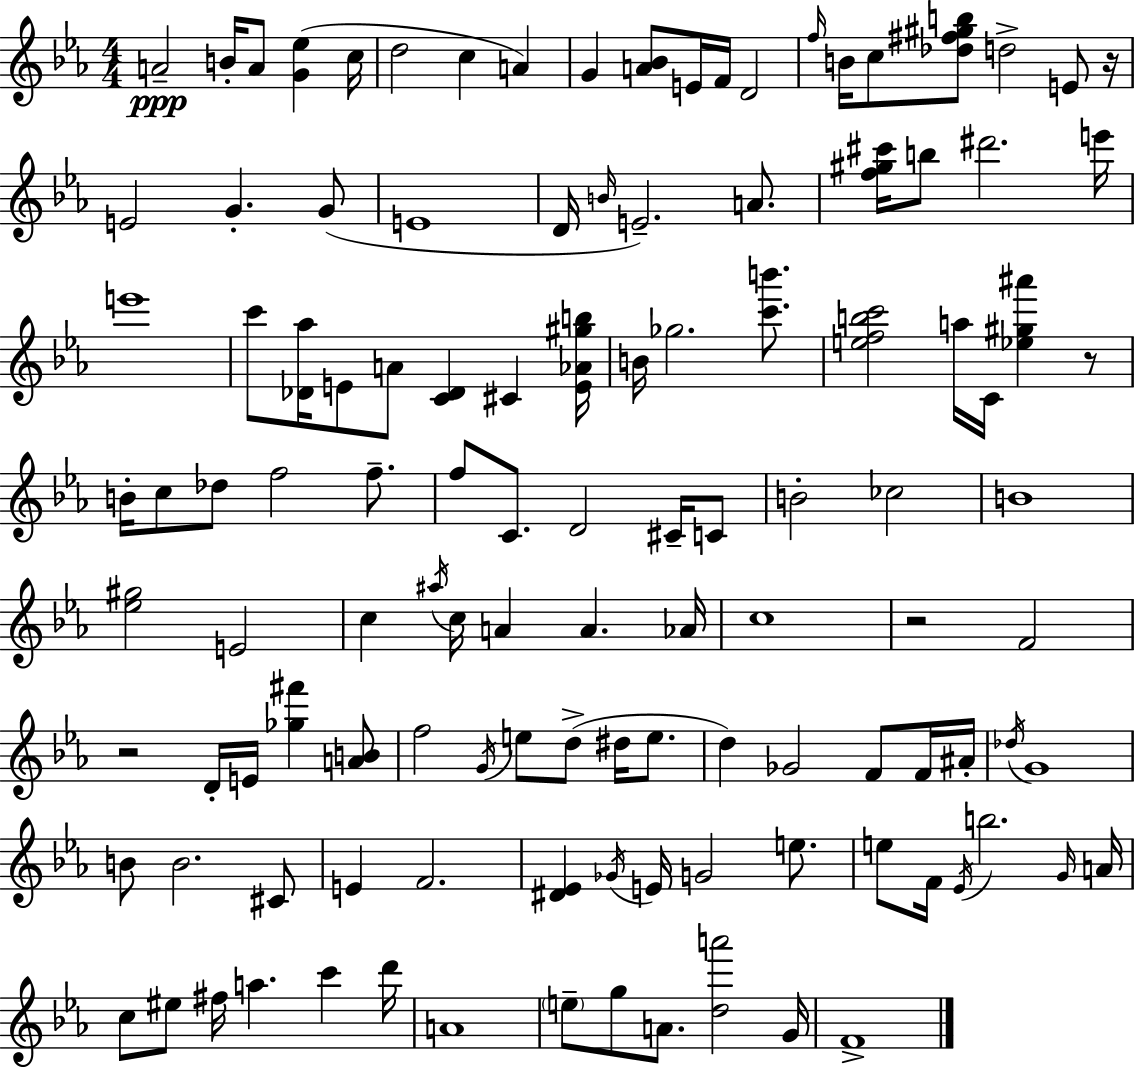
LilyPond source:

{
  \clef treble
  \numericTimeSignature
  \time 4/4
  \key c \minor
  a'2--\ppp b'16-. a'8 <g' ees''>4( c''16 | d''2 c''4 a'4) | g'4 <a' bes'>8 e'16 f'16 d'2 | \grace { f''16 } b'16 c''8 <des'' fis'' gis'' b''>8 d''2-> e'8 r16 | \break e'2 g'4.-. g'8( | e'1 | d'16 \grace { b'16 }) e'2.-- a'8. | <f'' gis'' cis'''>16 b''8 dis'''2. e'''16 | \break e'''1 | c'''8 <des' aes''>16 e'8 a'8 <c' des'>4 cis'4 <e' aes' gis'' b''>16 | b'16 ges''2. <c''' b'''>8. | <e'' f'' b'' c'''>2 a''16 c'16 <ees'' gis'' ais'''>4 r8 | \break b'16-. c''8 des''8 f''2 f''8.-- | f''8 c'8. d'2 cis'16-- c'8 | b'2-. ces''2 | b'1 | \break <ees'' gis''>2 e'2 | c''4 \acciaccatura { ais''16 } c''16 a'4 a'4. aes'16 | c''1 | r2 f'2 | \break r2 d'16-. e'16 <ges'' fis'''>4 <a' b'>8 | f''2 \acciaccatura { g'16 } e''8 d''8->( dis''16 e''8. | d''4) ges'2 f'8 f'16 ais'16-. | \acciaccatura { des''16 } g'1 | \break b'8 b'2. cis'8 | e'4 f'2. | <dis' ees'>4 \acciaccatura { ges'16 } e'16 g'2 e''8. | e''8 f'16 \acciaccatura { ees'16 } b''2. \grace { g'16 } a'16 | \break c''8 eis''8 fis''16 a''4. c'''4 d'''16 | a'1 | \parenthesize e''8-- g''8 a'8. <d'' a'''>2 g'16 | f'1-> | \break \bar "|."
}